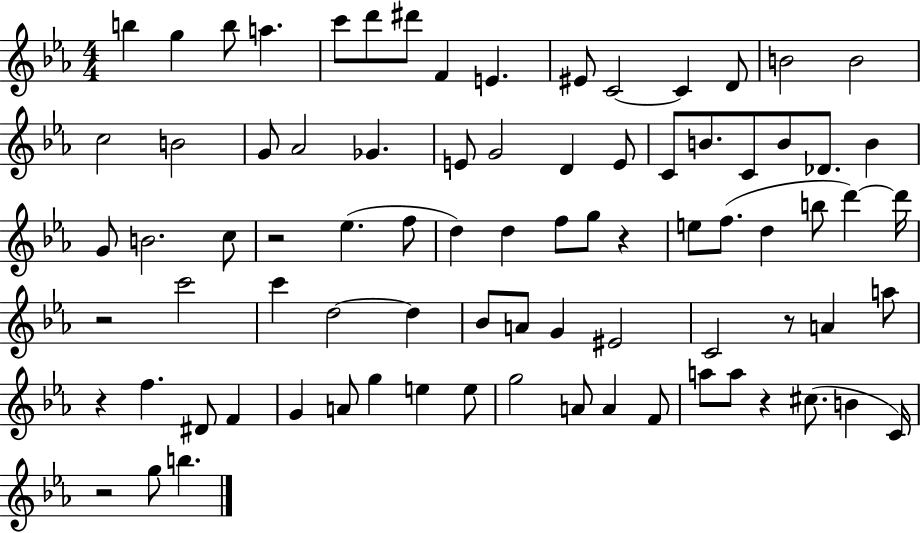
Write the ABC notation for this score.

X:1
T:
M:4/4
L:1/8
K:Eb
=b2 g2 =b =a3 | c' d' ^d' F2 =E3 | ^E C4- C2 D | =B4 =B4 |
c4 =B4 | G A4 _G3 | =E G4 D2 =E | C =B3/2 C =B _D3/2 =B2 |
G =B6 c | z4 (e3 f | d2) d2 f g z2 | =e (f3/2 d2 =b d'2-) d'/2 |
z4 c'4 | c'2 d4- d2 | B =A G2 ^E4 | C4 z =A2 =a |
z2 f3 ^D F2 | G2 =A g2 =e2 =e | g4 =A =A2 F | =a =a z2 (^c3/2 =B2 =C/2) |
z4 g =b3 |]